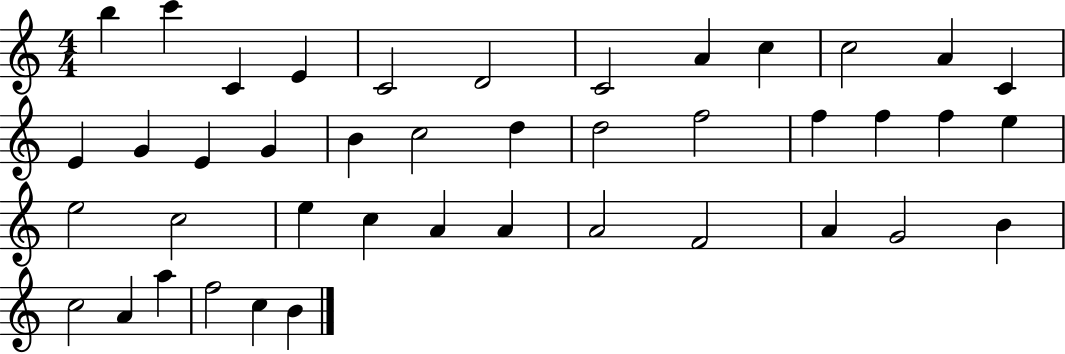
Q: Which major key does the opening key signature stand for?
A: C major